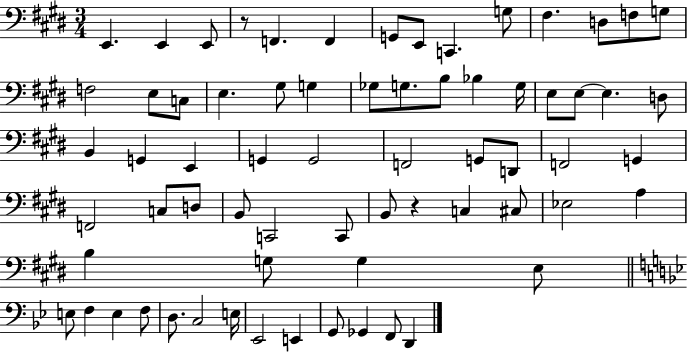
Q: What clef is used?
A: bass